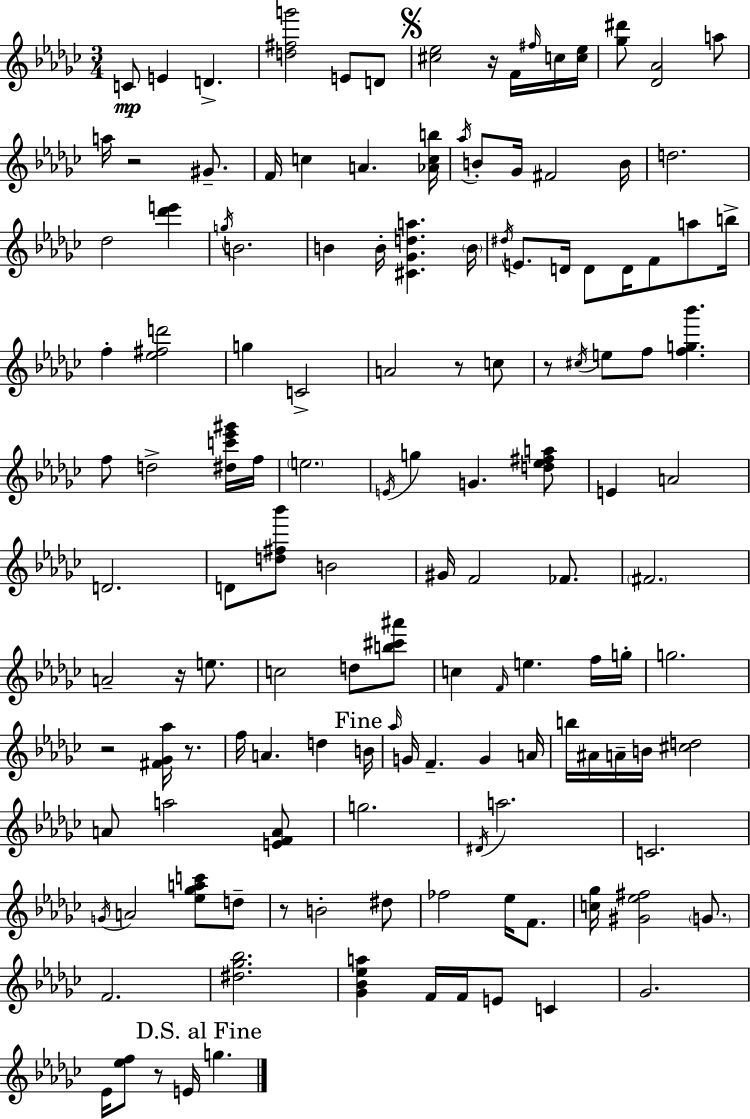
X:1
T:
M:3/4
L:1/8
K:Ebm
!mp!=C =E2 !accent!=D3 | [=d^f=g']4 =E =D !segno!| [^ce]4 z/2 F/2 {^f/2} =c/2 [=ce]/2 | [g^d'] [_DA]4 =a |
=a/2 z4 !tenuto!^G3/2 | F/2 =c2 =A3 [_A=c=b]/2 | {/a/2} .=B G/2 ^F4 =B/2 | =d6 |
d4 [d'=e']2 | {/=g/2} =B6 | =B2 .=B/2 [^CG=d=a]3 =B/2 | {/^d/2} =E3/2 =D/2 =D =D/2 F =a !accent!=b/2 |
.f2 [e^f=d']4 | =g2 !accent!=C4 | =A4 z =c | z {/^c/2} =e f [f=gb']3 |
f !accent!=d4 [^d=c'e'^g']/2 f/2 | =e6 | {/=E/2} =g2 =G3 [=d_e^f=a] | =E2 =A4 |
=D6 | =D [=d^fb'] =B4 | ^G/2 F4 _F3/2 | ^F6 |
!tenuto!=A4 z/2 =e3/2 | =c4 =d [=b^c'^a'] | =c2 {F/2} =e3 f/2 .=g/2 | =g6 |
z4 [^FGa]/2 z3/2 | f/2 =A3 =d2 =B/2 "^Fine"| {a/2} =G/2 !tenuto!F3 =G2 =A/2 | =b/2 ^A/2 !tenuto!=A/2 =B/2 [^c=d]4 |
=A =a4 [=EF=A] | =g6 | {/^D/2} =a6 | =C6 |
{/=G/2} =A4 [e_g=a=c'] !tenuto!=d | z .=B4 ^d | _f4 e/2 =F3/2 | [=cg]/2 [^Ge^f]4 =G3/2 |
F6 | [^dgb]6 | [GBe=a]2 F/2 F/2 =E =C2 | G6 |
E/2 [ef] z =E/2 =g3 "^D.S. al Fine"|]